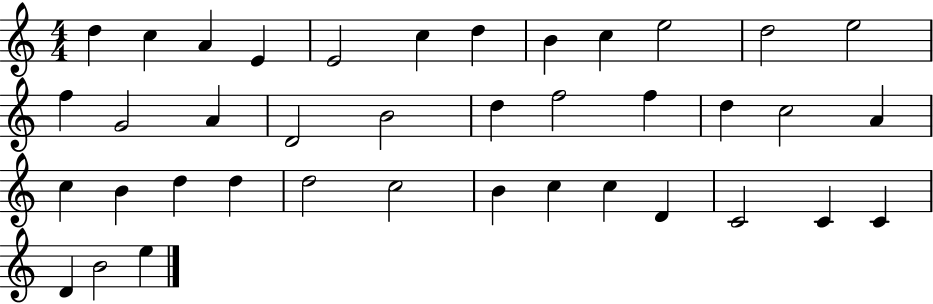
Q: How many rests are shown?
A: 0